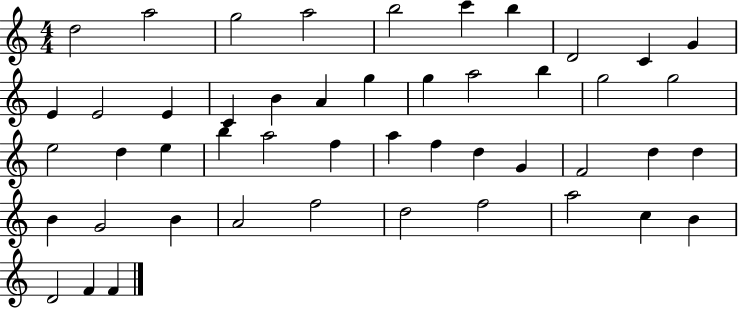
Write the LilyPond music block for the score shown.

{
  \clef treble
  \numericTimeSignature
  \time 4/4
  \key c \major
  d''2 a''2 | g''2 a''2 | b''2 c'''4 b''4 | d'2 c'4 g'4 | \break e'4 e'2 e'4 | c'4 b'4 a'4 g''4 | g''4 a''2 b''4 | g''2 g''2 | \break e''2 d''4 e''4 | b''4 a''2 f''4 | a''4 f''4 d''4 g'4 | f'2 d''4 d''4 | \break b'4 g'2 b'4 | a'2 f''2 | d''2 f''2 | a''2 c''4 b'4 | \break d'2 f'4 f'4 | \bar "|."
}